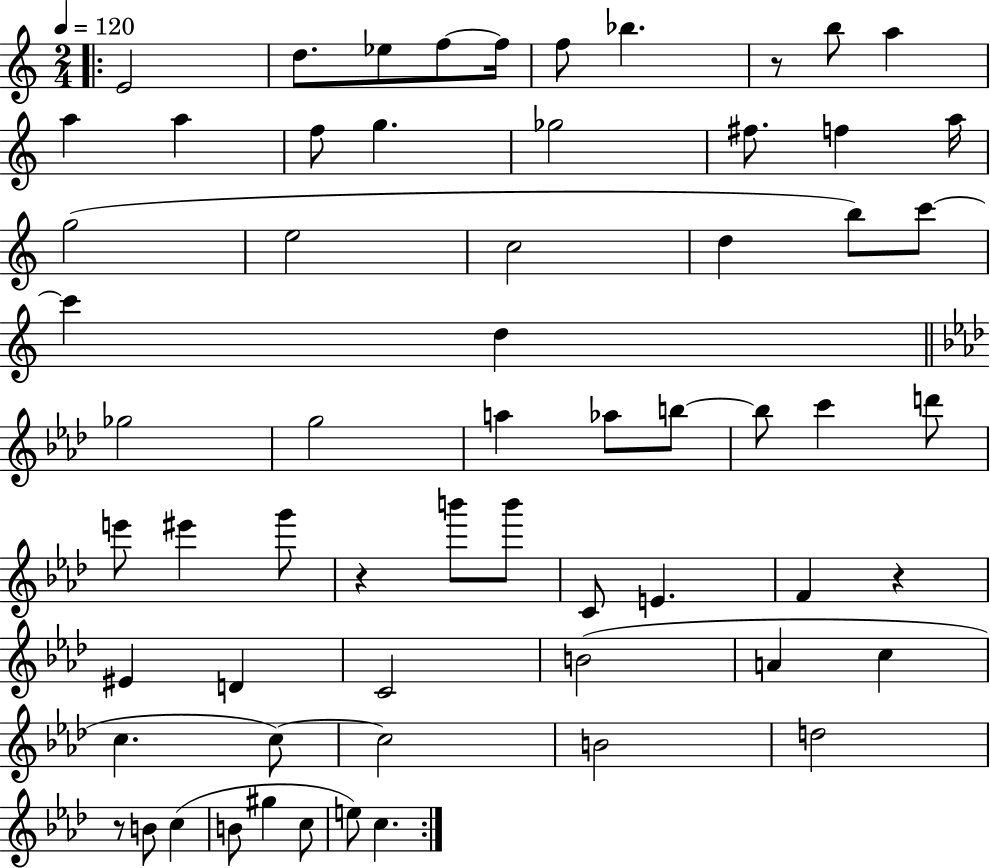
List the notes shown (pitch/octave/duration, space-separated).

E4/h D5/e. Eb5/e F5/e F5/s F5/e Bb5/q. R/e B5/e A5/q A5/q A5/q F5/e G5/q. Gb5/h F#5/e. F5/q A5/s G5/h E5/h C5/h D5/q B5/e C6/e C6/q D5/q Gb5/h G5/h A5/q Ab5/e B5/e B5/e C6/q D6/e E6/e E#6/q G6/e R/q B6/e B6/e C4/e E4/q. F4/q R/q E#4/q D4/q C4/h B4/h A4/q C5/q C5/q. C5/e C5/h B4/h D5/h R/e B4/e C5/q B4/e G#5/q C5/e E5/e C5/q.